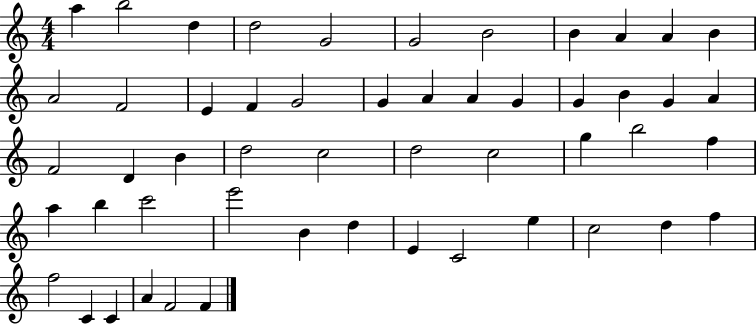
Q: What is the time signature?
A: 4/4